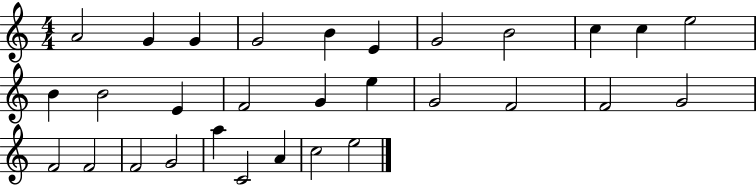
{
  \clef treble
  \numericTimeSignature
  \time 4/4
  \key c \major
  a'2 g'4 g'4 | g'2 b'4 e'4 | g'2 b'2 | c''4 c''4 e''2 | \break b'4 b'2 e'4 | f'2 g'4 e''4 | g'2 f'2 | f'2 g'2 | \break f'2 f'2 | f'2 g'2 | a''4 c'2 a'4 | c''2 e''2 | \break \bar "|."
}